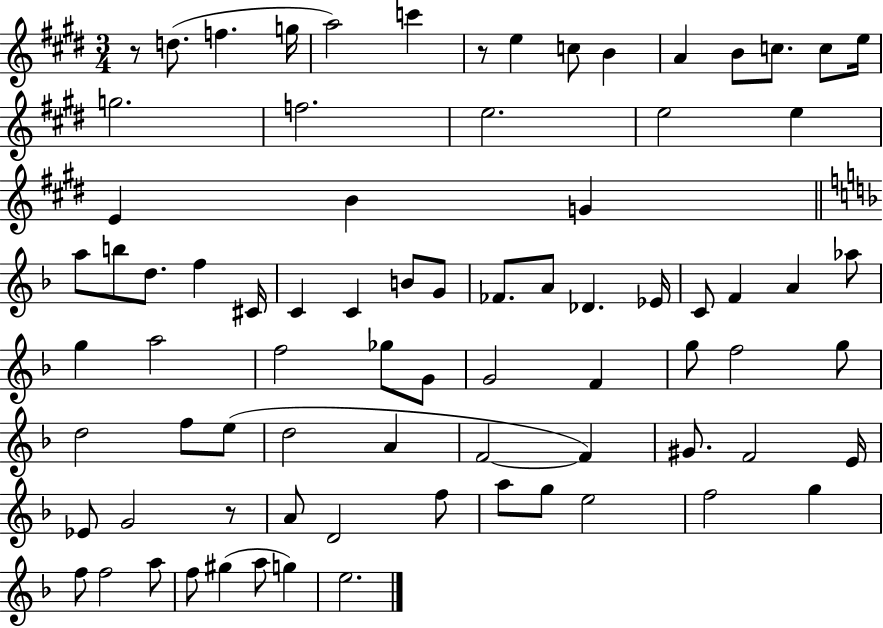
X:1
T:
M:3/4
L:1/8
K:E
z (=d3/2 =f3 =g/2 | a4) =c'2 | z e2 =c B2 | A2 B =c3/2 =c e/2 |
=g6 | =f6 | e6 | e4 e2 |
E2 B2 =G2 ||
K:F
a =b d3/2 f2 ^C/2 | C2 C2 =B G | _F3/2 A _D3 _E/2 | C F2 A2 _a |
g2 a4 | f4 _g =G | G4 F2 | g f4 g |
d4 f (e | d4 A2 | F4- F2) | ^G3/2 F4 E/2 |
_E G4 z | A D4 f | a g e4 | f4 g2 |
f f4 a | f (^g2 a =g2) | e6 |]